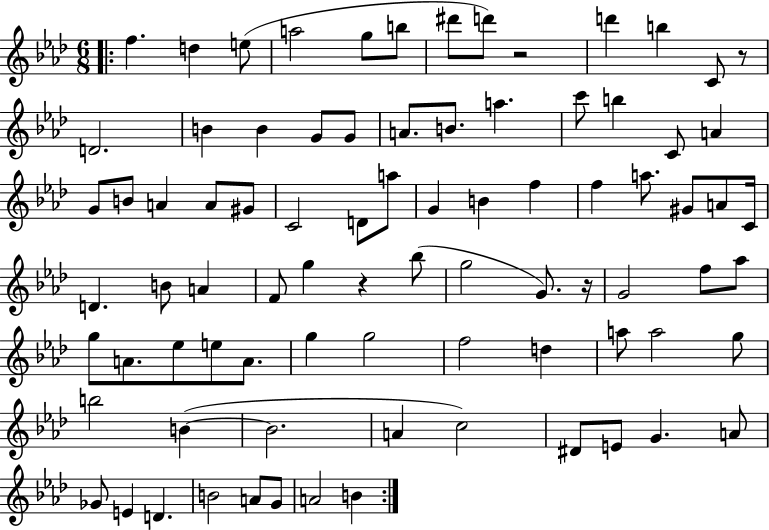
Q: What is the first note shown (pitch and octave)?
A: F5